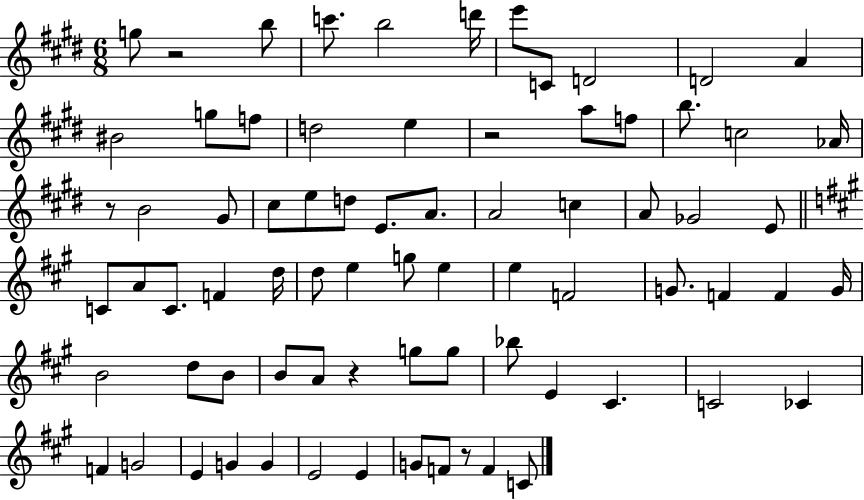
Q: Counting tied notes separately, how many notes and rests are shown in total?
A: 75